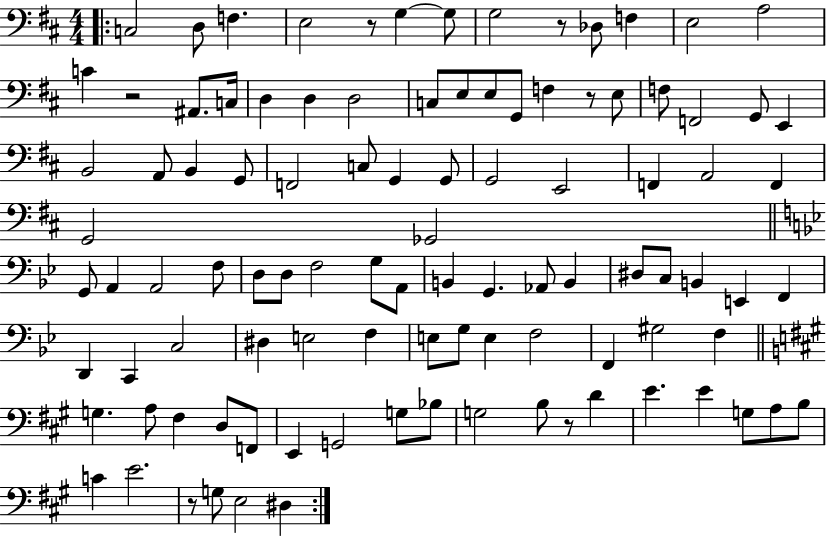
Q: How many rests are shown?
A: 6